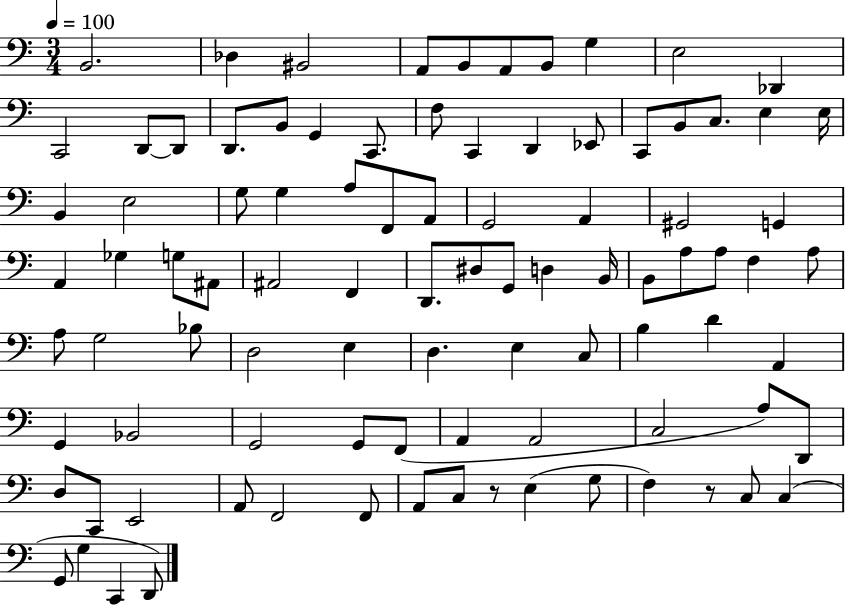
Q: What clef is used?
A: bass